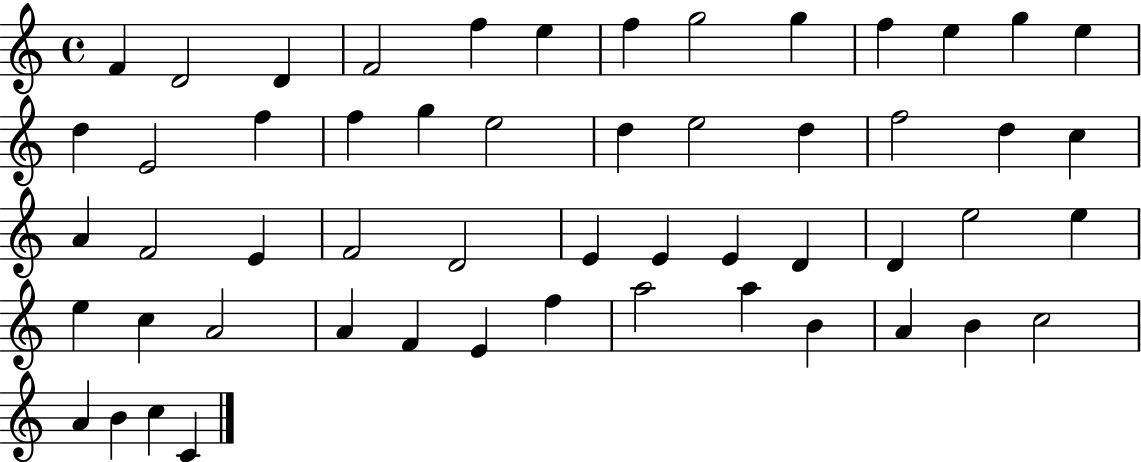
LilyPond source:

{
  \clef treble
  \time 4/4
  \defaultTimeSignature
  \key c \major
  f'4 d'2 d'4 | f'2 f''4 e''4 | f''4 g''2 g''4 | f''4 e''4 g''4 e''4 | \break d''4 e'2 f''4 | f''4 g''4 e''2 | d''4 e''2 d''4 | f''2 d''4 c''4 | \break a'4 f'2 e'4 | f'2 d'2 | e'4 e'4 e'4 d'4 | d'4 e''2 e''4 | \break e''4 c''4 a'2 | a'4 f'4 e'4 f''4 | a''2 a''4 b'4 | a'4 b'4 c''2 | \break a'4 b'4 c''4 c'4 | \bar "|."
}